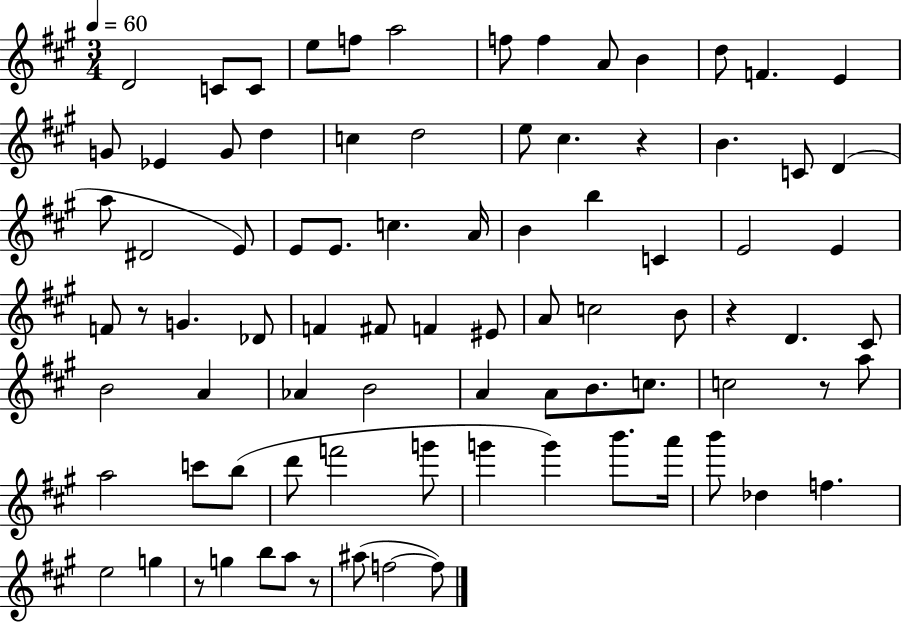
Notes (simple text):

D4/h C4/e C4/e E5/e F5/e A5/h F5/e F5/q A4/e B4/q D5/e F4/q. E4/q G4/e Eb4/q G4/e D5/q C5/q D5/h E5/e C#5/q. R/q B4/q. C4/e D4/q A5/e D#4/h E4/e E4/e E4/e. C5/q. A4/s B4/q B5/q C4/q E4/h E4/q F4/e R/e G4/q. Db4/e F4/q F#4/e F4/q E#4/e A4/e C5/h B4/e R/q D4/q. C#4/e B4/h A4/q Ab4/q B4/h A4/q A4/e B4/e. C5/e. C5/h R/e A5/e A5/h C6/e B5/e D6/e F6/h G6/e G6/q G6/q B6/e. A6/s B6/e Db5/q F5/q. E5/h G5/q R/e G5/q B5/e A5/e R/e A#5/e F5/h F5/e